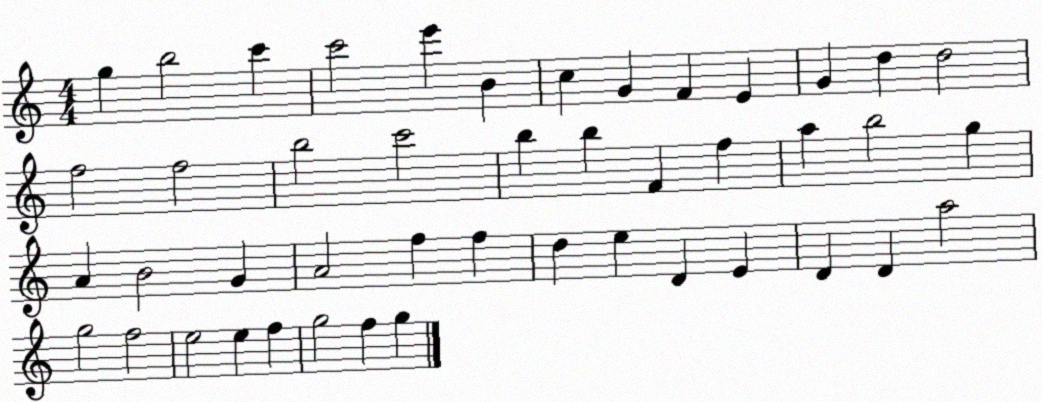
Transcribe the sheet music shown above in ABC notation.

X:1
T:
M:4/4
L:1/8
K:C
g2 b4 c'2 | c'4 e'2 B2 | c2 G2 F2 E2 | G2 d2 d4 |
f4 f4 | b4 c'4 | b2 b2 F2 f2 | a2 b4 g2 |
A2 B4 G2 | A4 f2 f2 | d2 e2 D2 E2 | D2 D2 a4 |
g4 f4 | e4 e2 f2 | g4 f2 g2 |]